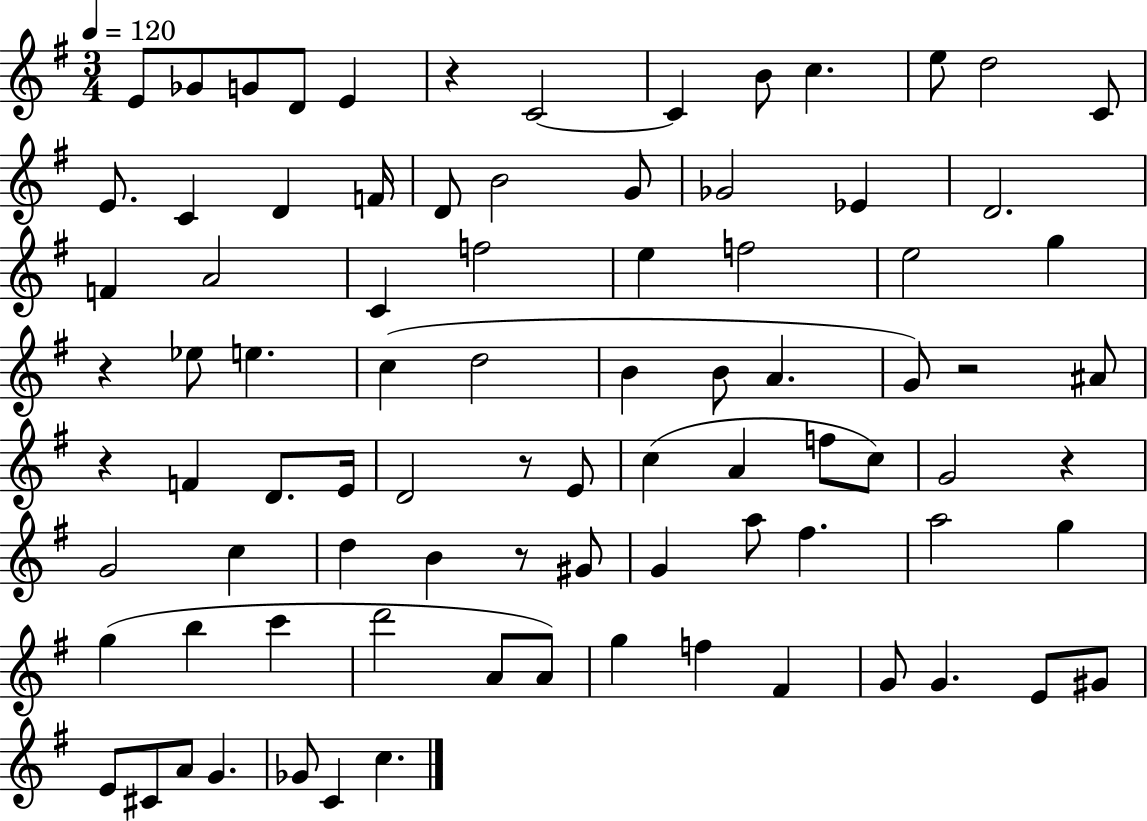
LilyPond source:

{
  \clef treble
  \numericTimeSignature
  \time 3/4
  \key g \major
  \tempo 4 = 120
  e'8 ges'8 g'8 d'8 e'4 | r4 c'2~ | c'4 b'8 c''4. | e''8 d''2 c'8 | \break e'8. c'4 d'4 f'16 | d'8 b'2 g'8 | ges'2 ees'4 | d'2. | \break f'4 a'2 | c'4 f''2 | e''4 f''2 | e''2 g''4 | \break r4 ees''8 e''4. | c''4( d''2 | b'4 b'8 a'4. | g'8) r2 ais'8 | \break r4 f'4 d'8. e'16 | d'2 r8 e'8 | c''4( a'4 f''8 c''8) | g'2 r4 | \break g'2 c''4 | d''4 b'4 r8 gis'8 | g'4 a''8 fis''4. | a''2 g''4 | \break g''4( b''4 c'''4 | d'''2 a'8 a'8) | g''4 f''4 fis'4 | g'8 g'4. e'8 gis'8 | \break e'8 cis'8 a'8 g'4. | ges'8 c'4 c''4. | \bar "|."
}